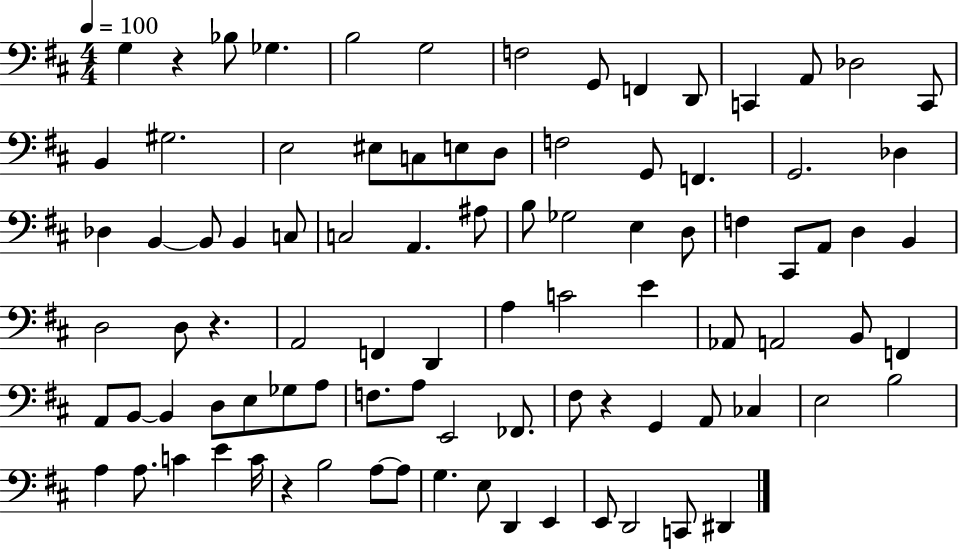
{
  \clef bass
  \numericTimeSignature
  \time 4/4
  \key d \major
  \tempo 4 = 100
  g4 r4 bes8 ges4. | b2 g2 | f2 g,8 f,4 d,8 | c,4 a,8 des2 c,8 | \break b,4 gis2. | e2 eis8 c8 e8 d8 | f2 g,8 f,4. | g,2. des4 | \break des4 b,4~ b,8 b,4 c8 | c2 a,4. ais8 | b8 ges2 e4 d8 | f4 cis,8 a,8 d4 b,4 | \break d2 d8 r4. | a,2 f,4 d,4 | a4 c'2 e'4 | aes,8 a,2 b,8 f,4 | \break a,8 b,8~ b,4 d8 e8 ges8 a8 | f8. a8 e,2 fes,8. | fis8 r4 g,4 a,8 ces4 | e2 b2 | \break a4 a8. c'4 e'4 c'16 | r4 b2 a8~ a8 | g4. e8 d,4 e,4 | e,8 d,2 c,8 dis,4 | \break \bar "|."
}